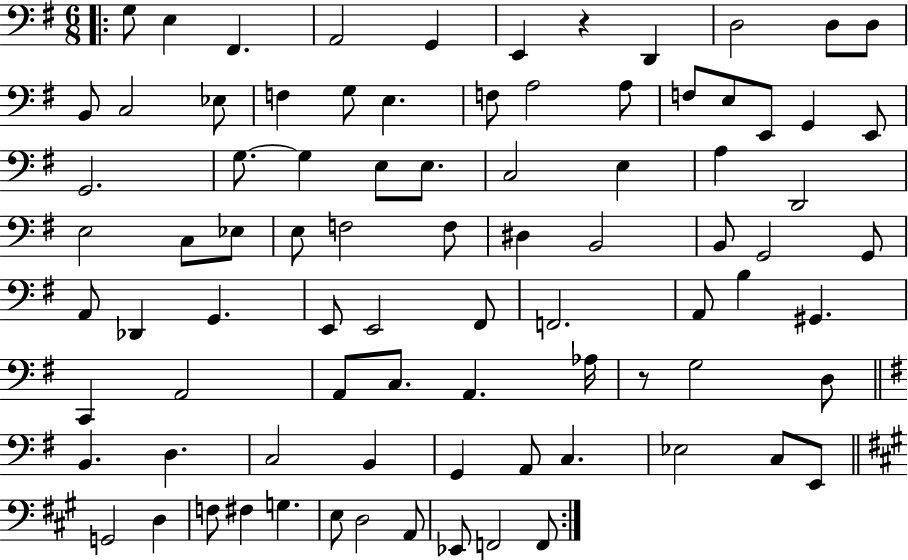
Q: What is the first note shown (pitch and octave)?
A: G3